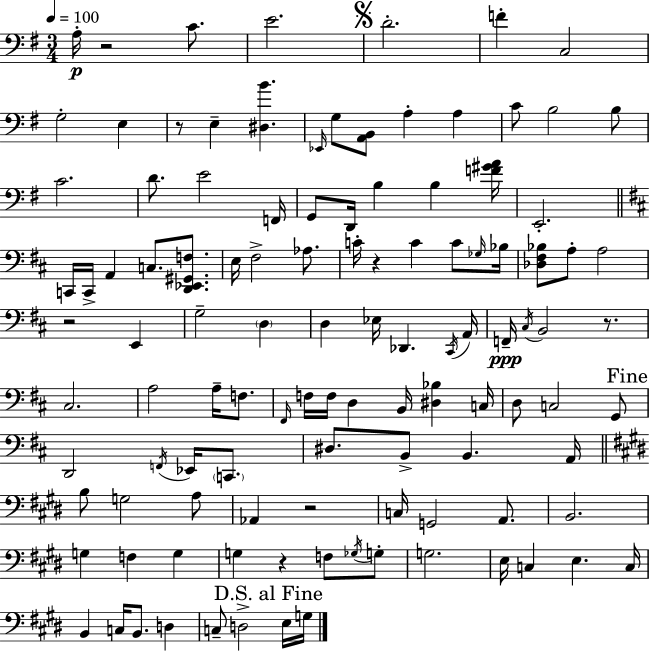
{
  \clef bass
  \numericTimeSignature
  \time 3/4
  \key e \minor
  \tempo 4 = 100
  a16-.\p r2 c'8. | e'2. | \mark \markup { \musicglyph "scripts.segno" } d'2.-. | f'4-. c2 | \break g2-. e4 | r8 e4-- <dis b'>4. | \grace { ees,16 } g8 <a, b,>8 a4-. a4 | c'8 b2 b8 | \break c'2. | d'8. e'2 f,16 | g,8 d,16 b4 b4 <f' gis' a'>16 | e,2.-. | \break \bar "||" \break \key d \major c,16 c,16-> a,4 c8. <d, ees, gis, f>8. | e16 fis2-> aes8. | c'16-. r4 c'4 c'8 \grace { ges16 } bes16 | <des fis bes>8 a8-. a2 | \break r2 e,4 | g2-- \parenthesize d4 | d4 ees16 des,4. \acciaccatura { cis,16 } a,16 | f,16--\ppp \acciaccatura { cis16 } b,2 r8. | \break cis2. | a2 a16-- f8. | \grace { fis,16 } f16 f16 d4 b,16 <dis bes>4 c16 | d8 c2 g,8 | \break \once \override Score.RehearsalMark.break-visibility = #begin-of-line-invisible \once \override Score.RehearsalMark.self-alignment-X = #RIGHT \mark "Fine" d,2 \acciaccatura { f,16 } ees,16 \parenthesize c,8. | dis8. b,8-> b,4. a,16 | \bar "||" \break \key e \major b8 g2 a8 | aes,4 r2 | c16 g,2 a,8. | b,2. | \break g4 f4 g4 | g4 r4 f8 \acciaccatura { ges16 } g8-. | g2. | e16 c4 e4. c16 | \break b,4 c16 b,8. d4 | c8-- d2-> e16 g16 | \once \override Score.RehearsalMark.break-visibility = #begin-of-line-invisible \once \override Score.RehearsalMark.self-alignment-X = #RIGHT \mark "D.S. al Fine" \bar "|."
}